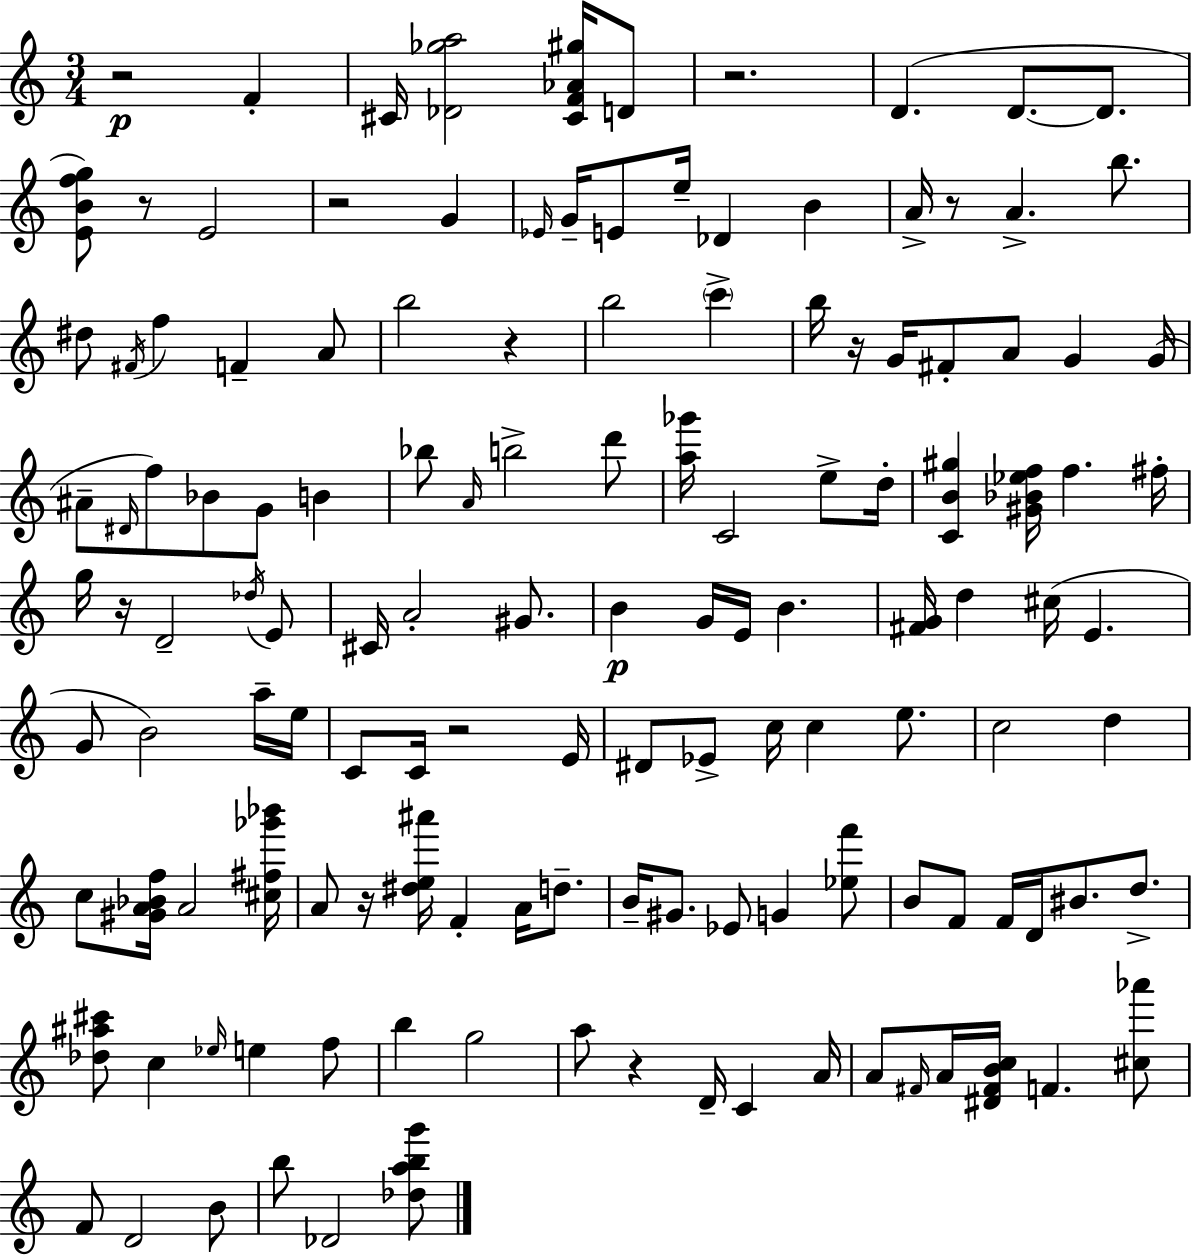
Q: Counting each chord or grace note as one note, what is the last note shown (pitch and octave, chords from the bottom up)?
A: [Db5,A5,B5,G6]